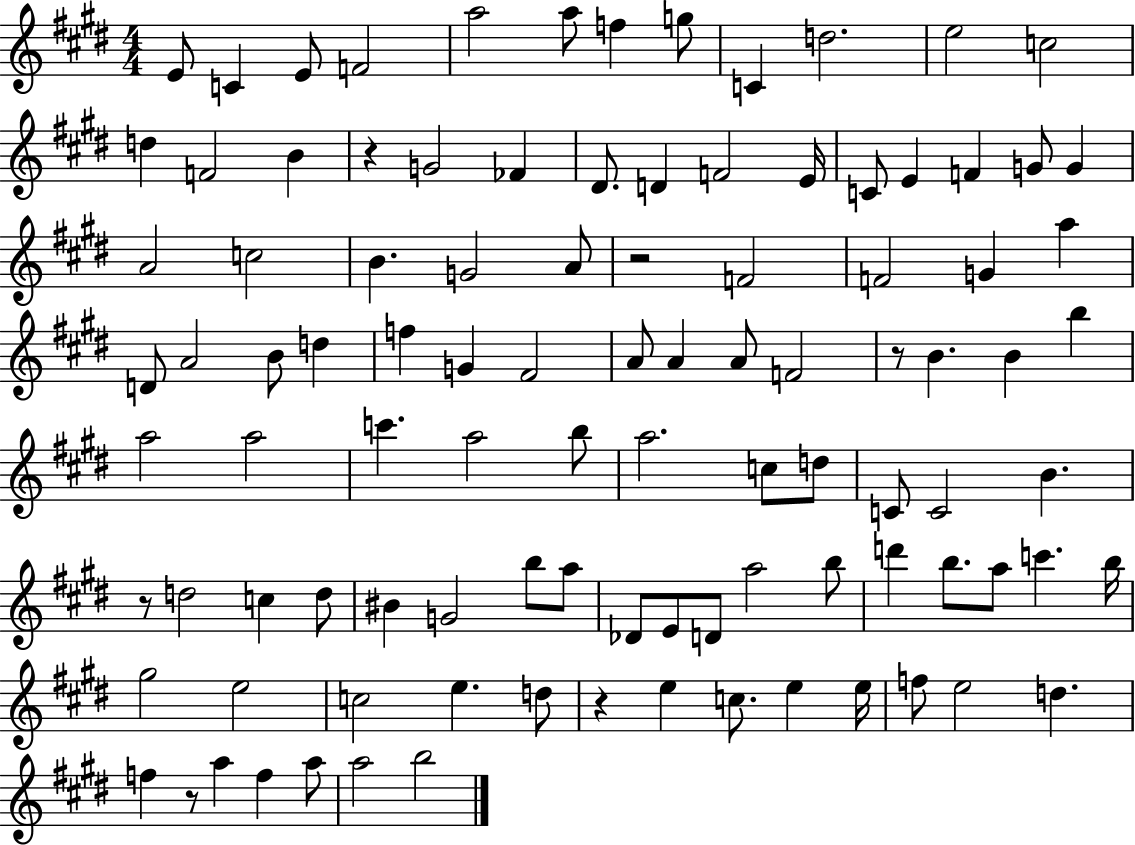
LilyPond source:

{
  \clef treble
  \numericTimeSignature
  \time 4/4
  \key e \major
  e'8 c'4 e'8 f'2 | a''2 a''8 f''4 g''8 | c'4 d''2. | e''2 c''2 | \break d''4 f'2 b'4 | r4 g'2 fes'4 | dis'8. d'4 f'2 e'16 | c'8 e'4 f'4 g'8 g'4 | \break a'2 c''2 | b'4. g'2 a'8 | r2 f'2 | f'2 g'4 a''4 | \break d'8 a'2 b'8 d''4 | f''4 g'4 fis'2 | a'8 a'4 a'8 f'2 | r8 b'4. b'4 b''4 | \break a''2 a''2 | c'''4. a''2 b''8 | a''2. c''8 d''8 | c'8 c'2 b'4. | \break r8 d''2 c''4 d''8 | bis'4 g'2 b''8 a''8 | des'8 e'8 d'8 a''2 b''8 | d'''4 b''8. a''8 c'''4. b''16 | \break gis''2 e''2 | c''2 e''4. d''8 | r4 e''4 c''8. e''4 e''16 | f''8 e''2 d''4. | \break f''4 r8 a''4 f''4 a''8 | a''2 b''2 | \bar "|."
}